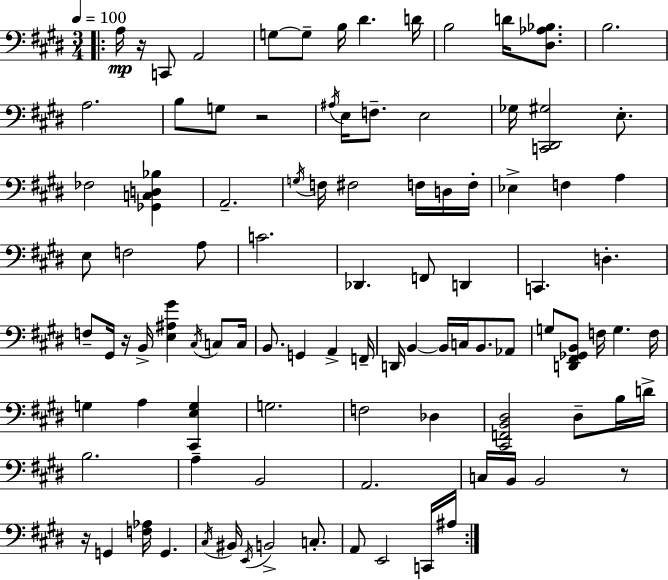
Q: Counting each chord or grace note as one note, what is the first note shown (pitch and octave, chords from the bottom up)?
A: A3